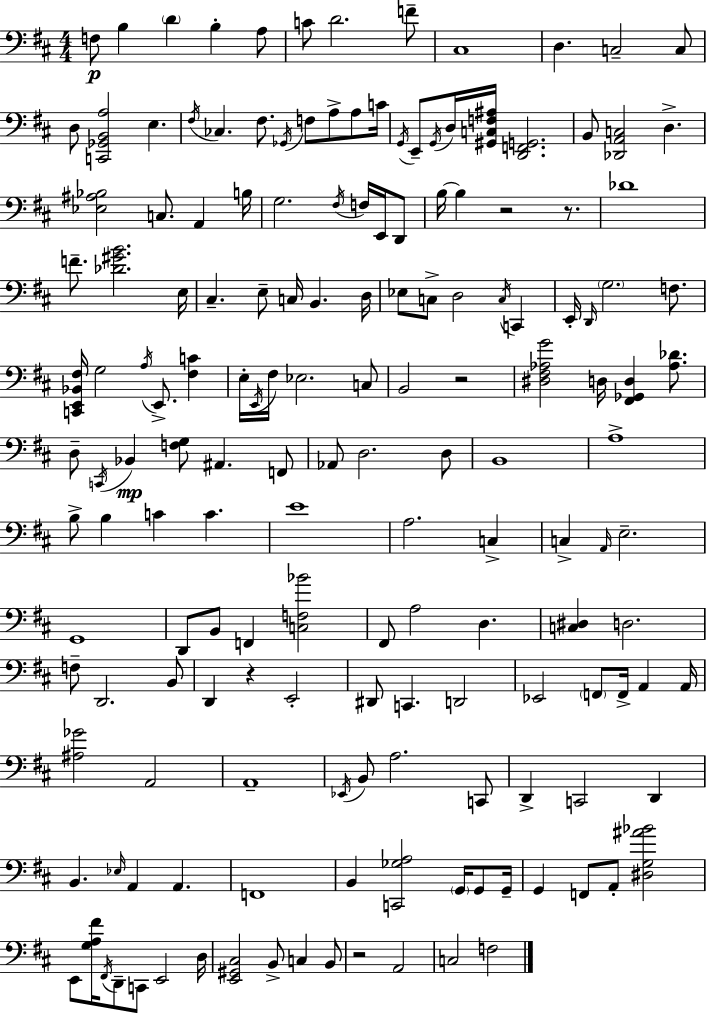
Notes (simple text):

F3/e B3/q D4/q B3/q A3/e C4/e D4/h. F4/e C#3/w D3/q. C3/h C3/e D3/e [C2,Gb2,B2,A3]/h E3/q. {F#3/s} Cb3/q. F#3/e. {Gb2/s} F3/e A3/e A3/e C4/s {G2/s} E2/e {G2/s} D3/s [G#2,C3,F3,A#3]/s [D2,F2,G2]/h. B2/e [Db2,A2,C3]/h D3/q. [Eb3,A#3,Bb3]/h C3/e. A2/q B3/s G3/h. {F#3/s} F3/s E2/s D2/e B3/s B3/q R/h R/e. Db4/w F4/e. [Db4,G#4,B4]/h. E3/s C#3/q. E3/e C3/s B2/q. D3/s Eb3/e C3/e D3/h {C3/s} C2/q E2/s {D2/s} G3/h. F3/e. [C2,E2,Bb2,F#3]/s G3/h {A3/s} E2/e. [F#3,C4]/q E3/s {E2/s} F#3/s Eb3/h. C3/e B2/h R/h [D#3,F#3,Ab3,G4]/h D3/s [F#2,Gb2,D3]/q [Ab3,Db4]/e. D3/e {C2/s} Bb2/q [F3,G3]/e A#2/q. F2/e Ab2/e D3/h. D3/e B2/w A3/w B3/e B3/q C4/q C4/q. E4/w A3/h. C3/q C3/q {A2/s} E3/h. G2/w D2/e B2/e F2/q [C3,F3,Bb4]/h F#2/e A3/h D3/q. [C3,D#3]/q D3/h. F3/e D2/h. B2/e D2/q R/q E2/h D#2/e C2/q. D2/h Eb2/h F2/e F2/s A2/q A2/s [A#3,Gb4]/h A2/h A2/w {Eb2/s} B2/e A3/h. C2/e D2/q C2/h D2/q B2/q. {Eb3/s} A2/q A2/q. F2/w B2/q [C2,Gb3,A3]/h G2/s G2/e G2/s G2/q F2/e A2/e [D#3,G3,A#4,Bb4]/h E2/e [G3,A3,F#4]/s {F#2/s} D2/e C2/e E2/h D3/s [E2,G#2,C#3]/h B2/e C3/q B2/e R/h A2/h C3/h F3/h